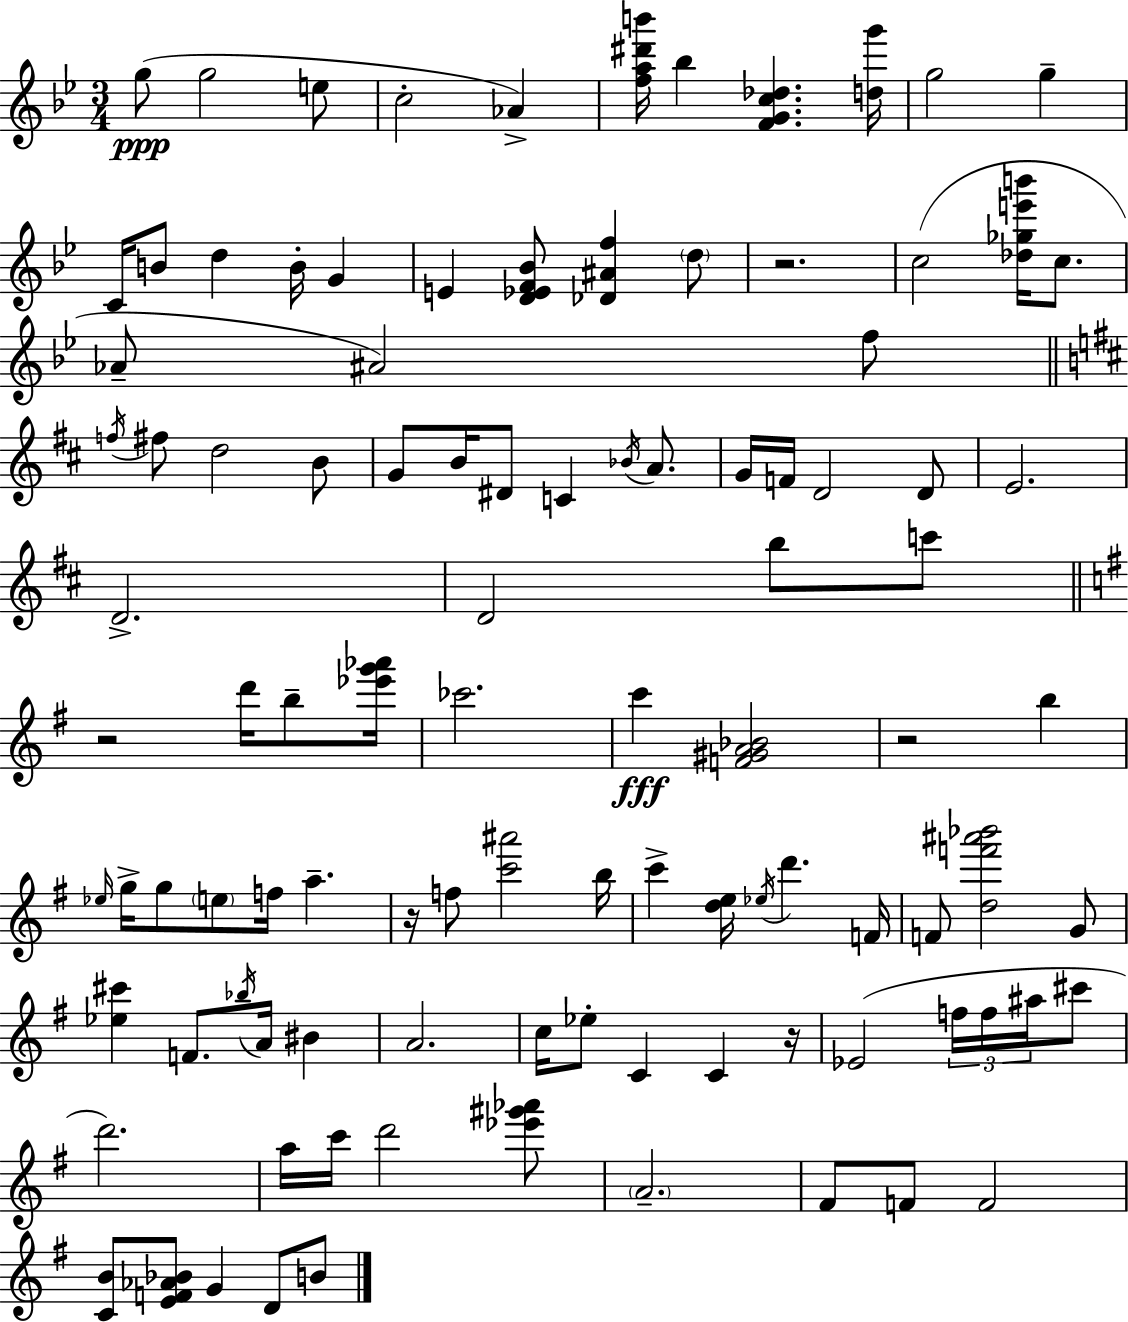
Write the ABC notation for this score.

X:1
T:
M:3/4
L:1/8
K:Bb
(!ppp!g g4 =e | .c4 !accent!_A2) | [fa^d'=b']/2 _b2 [FGc_d]3 [=dg']/2 | g4 !tenuto!g2 |
C/2 =B d2 .=B/2 G2 | =E2 [D_EFB] [_D^Af]2 =d | z6 | (c4 [_d_g=e'=b']/2 c3/2 |
!tenuto!_A ^A4) f ||
K:D
{/=f/2} ^f d4 B | G B/2 ^D =C2 {/_B/2} A3/2 | G/2 =F/2 D4 D | E6 |
!accent!D6 | D4 b =c' ||
K:Em
z4 d'/2 !tenuto!b [_e'g'_a']/2 | _c'6 | !fff!c'2 [=F^GA_B]4 | z4 b2 |
{_e/2} !accent!g/2 g =e =f/2 !tenuto!a3 | z/2 =f [c'^a']4 b/2 | !accent!c'2 [de]/2 {/_e/2} d'3 =F/2 | =F [d=f'^a'_b']4 G |
[_e^c']2 =F3/2 {/_b/2} A/2 ^B2 | A6 | c/2 ._e C2 C2 z/2 | (_E4 (3=f/2 =f/2 ^a/2 ^c' |
d'6) | a/2 c'/2 d'4 [_e'^g'_a'] | !tenuto!A6 | F =F =F4 |
[CB] [E=F_A_B] G2 D =B |]